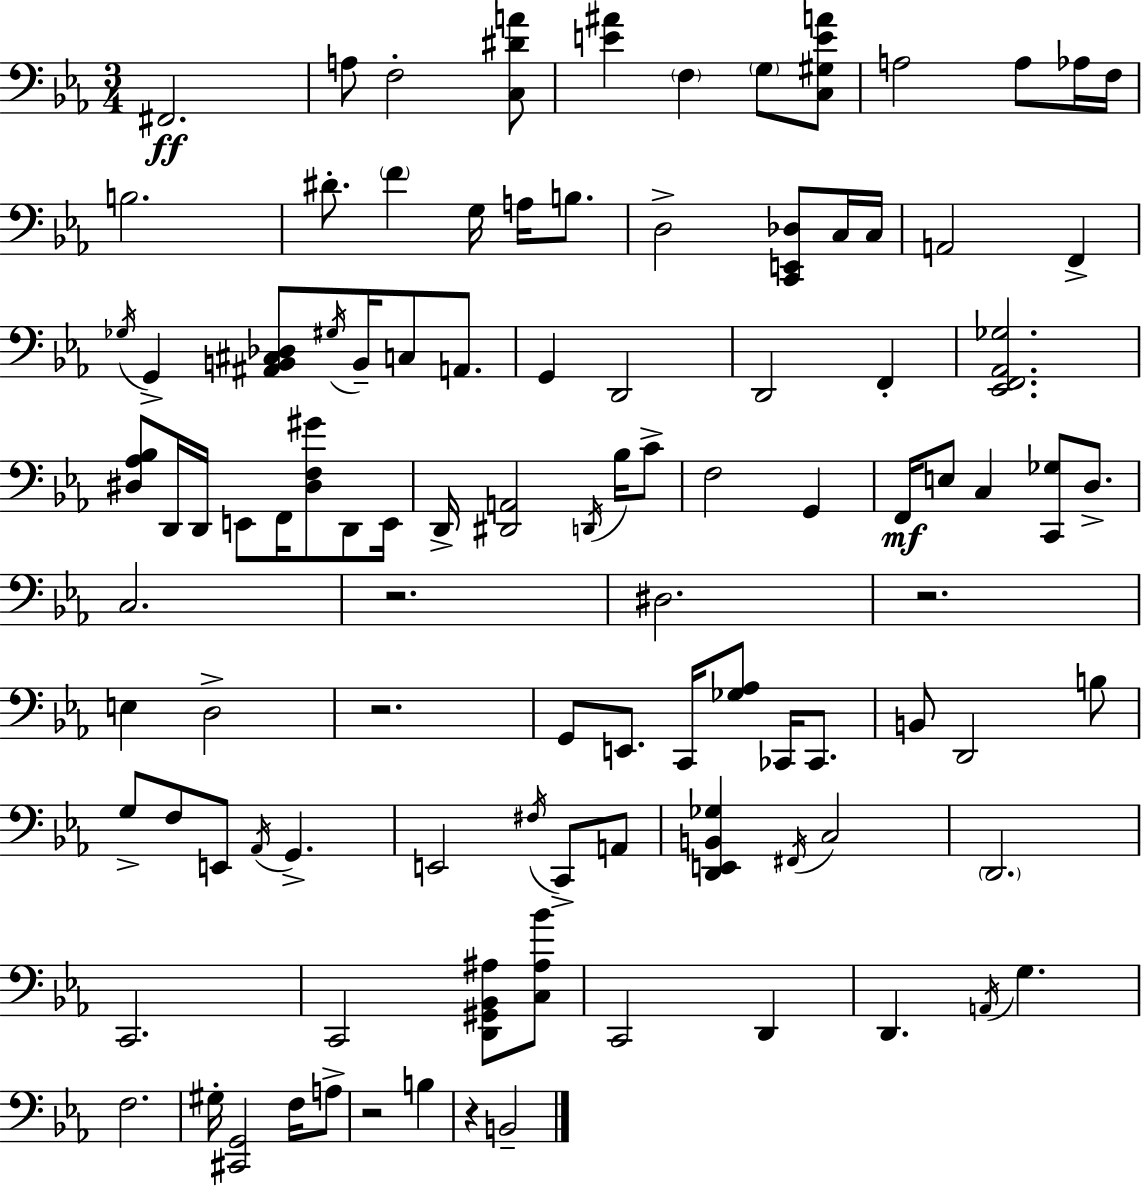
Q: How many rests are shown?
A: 5